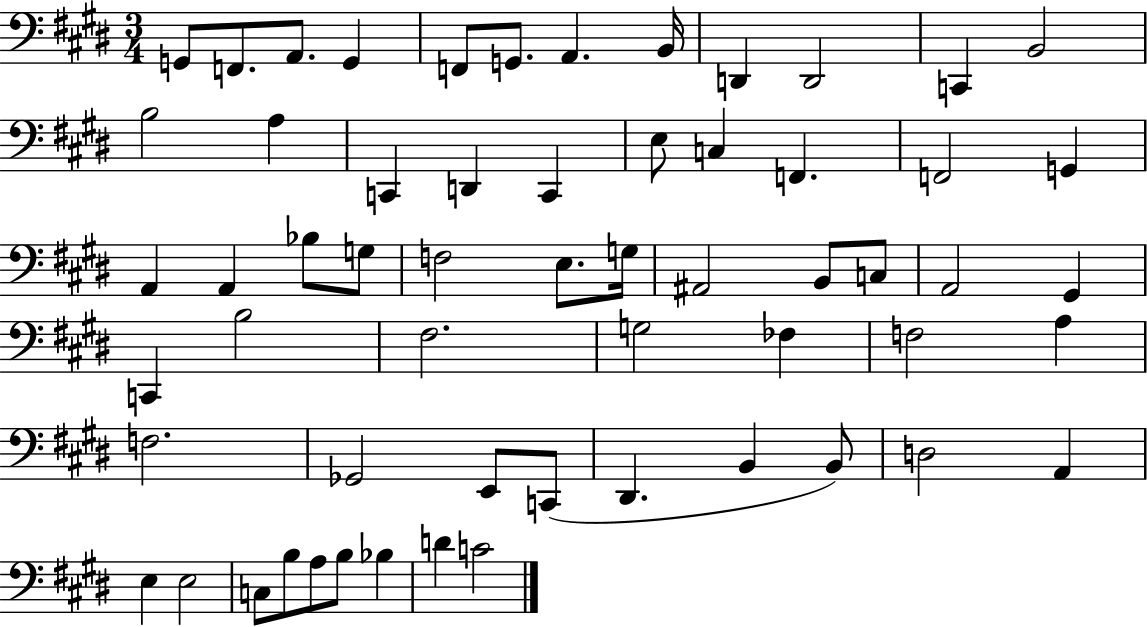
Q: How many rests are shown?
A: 0